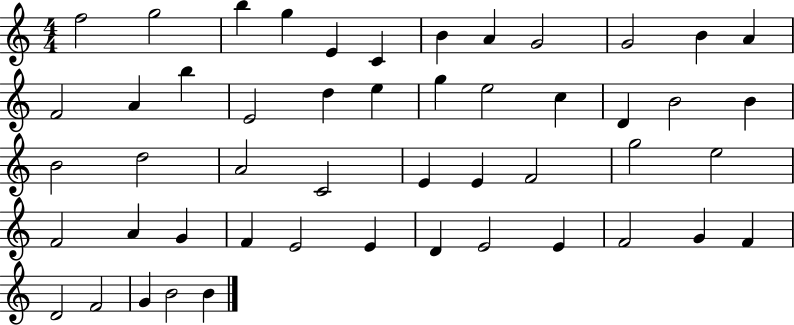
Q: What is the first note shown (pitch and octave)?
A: F5